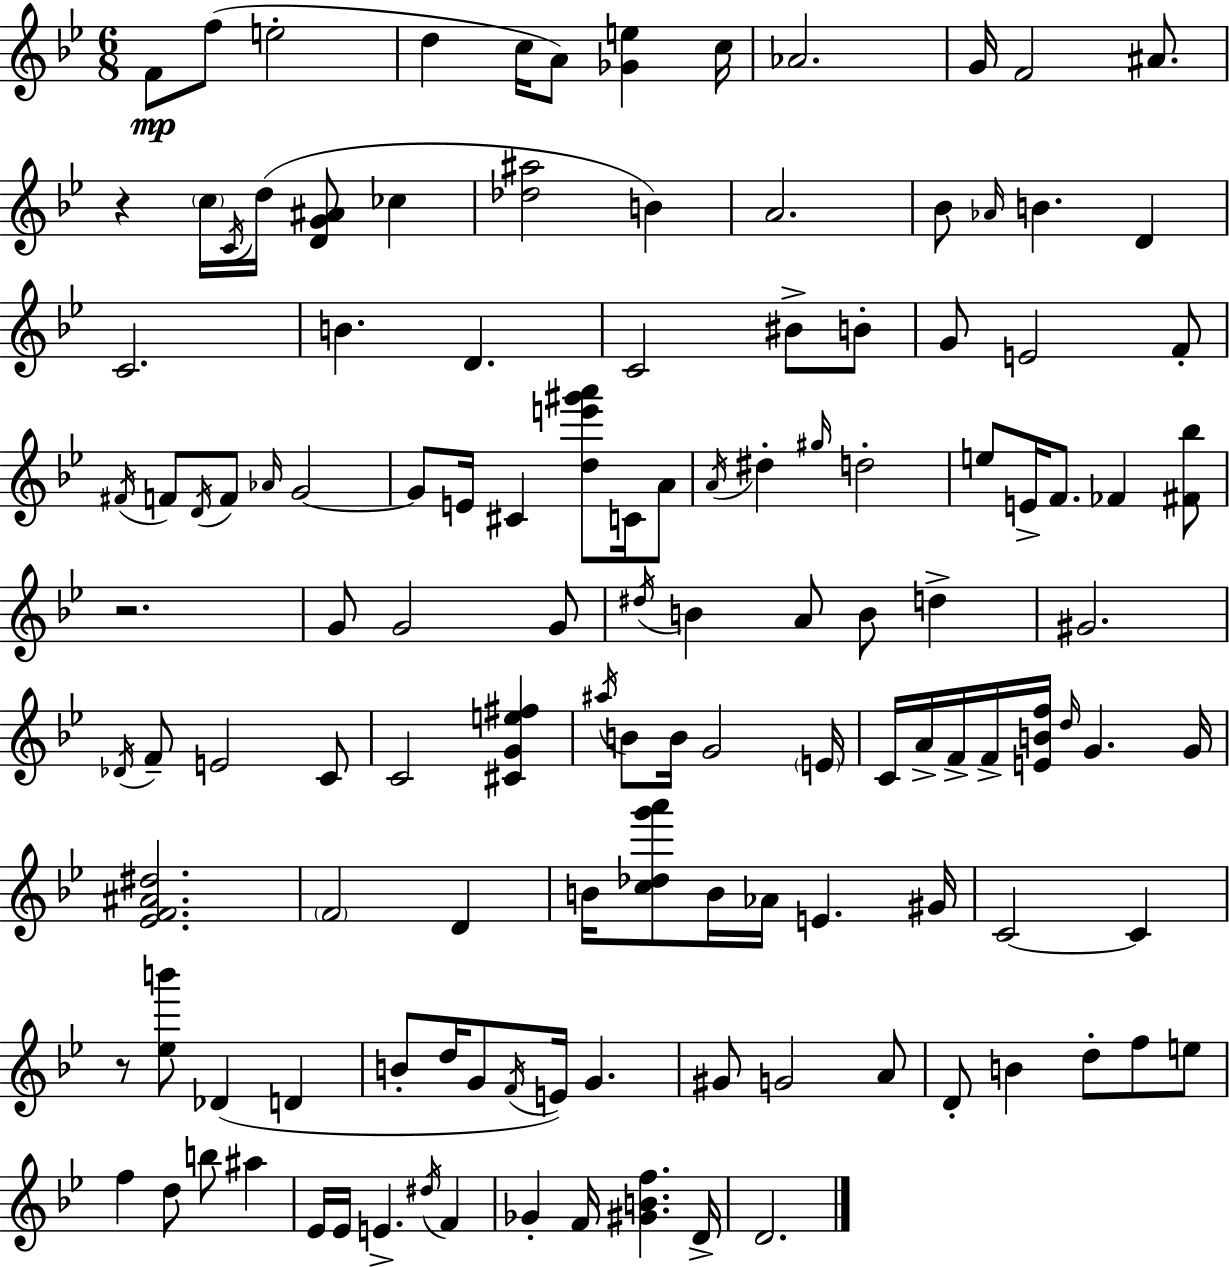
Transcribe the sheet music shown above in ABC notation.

X:1
T:
M:6/8
L:1/8
K:Bb
!mp!F (f .=e4 | d2 c/2 A) [_G=e]2 c/2 | _A6 | G/2 F4 ^A3/2 |
z2 c/2 {/C/2} (d/2 [DG^A] _c2 | [_d^a]4 =B2) | A6 | B {_A/2} =B3 D2 |
C6 | =B3 D3 | C4 !accent!^B .=B | G =E4 .F |
{/^F/2} =F {/D/2} =F {_A/2} G4- | G =E/2 ^C2 [d=e'^g'a'] =C/2 A | {/A/2} .^d2 {^g/2} .=d4 | =e !accent!=E/2 F3/2 _F2 [^Fb] |
z6 | G G4 G | {/^d/2} =B2 A =B !accent!=d2 | ^G6 |
{/_D/2} !tenuto!F =E4 C | C4 [^CG=e^f]2 | {/^a/2} =B =B/2 G4 =E/2 | C/2 !accent!A/2 !accent!F/2 !accent!F/2 [=E=Bf]/2 {d/2} G3 G/2 |
[EF^A^d]6 | F4 D2 | =B/2 [c_dg'a'] =B/2 _A/2 =E3 ^G/2 | C4- C2 |
z [e=b'] (_D2 =D2 | .=B d/2 G {/F/2} =E/2) G3 | ^G =G4 A | .D =B2 .d f =e |
f2 d =b ^a2 | E/2 E/2 !accent!=E3 {/^d/2} F2 | ._G2 F/2 [^G=Bf]3 !accent!D/2 | D6 |]